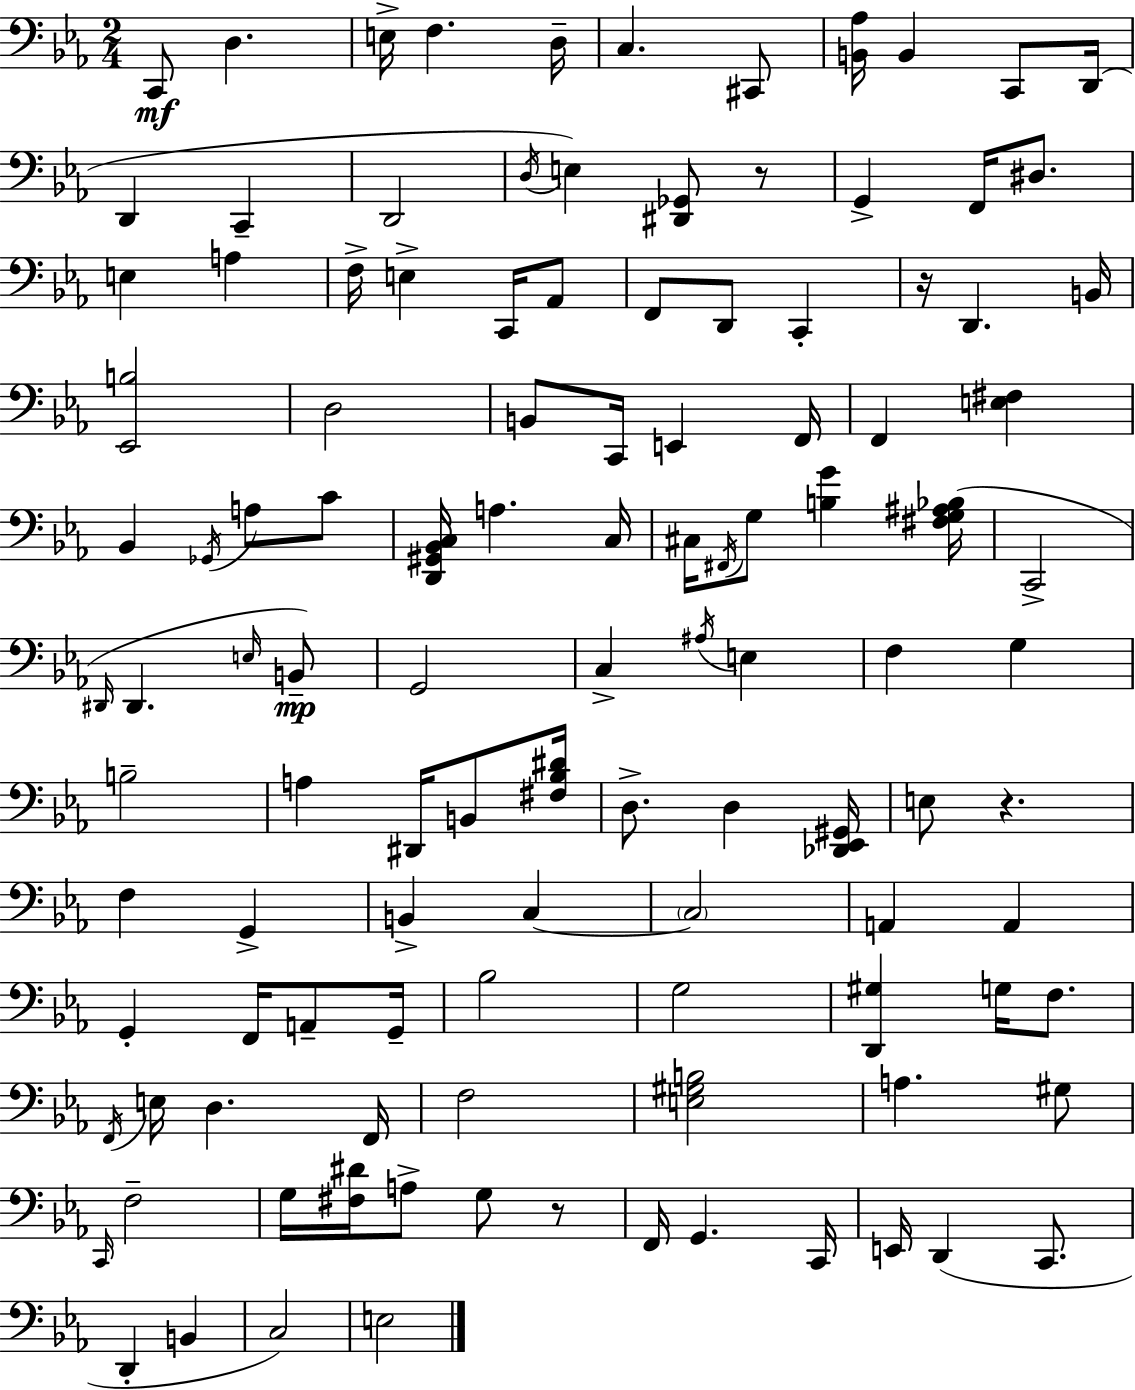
X:1
T:
M:2/4
L:1/8
K:Eb clef=bass
!mf!C,, D,3 | !accent!=E,/2 F,3 !tenuto!D,/2 | C,3 ^C,, | [=B,,A,]/2 =B,,2 C,, (D,,/2 |
D,,2 !tenuto!C,,2 | D,,4 | {/D,/2} =E,2) [^D,,_G,,] z | !accent!G,,2 F,,/2 ^D,3/2 |
=E,2 =A,2 | !accent!F,/2 !accent!=E,2 C,,/2 A,, | F,, D,, .C,,2 | z/2 D,,3 =B,,/2 |
[E,,=B,]4 | D,4 | =B,, C,,/2 =E,,2 F,,/2 | F,,2 [=E,^F,]2 |
B,,2 {/_G,,/2} =A, C | [D,,^G,,B,,C,]/2 =A,3 C,/2 | ^C,/2 {/^F,,/2} G, [=B,G]2 ([^F,G,^A,_B,]/2 | !accent!C,,4 |
{^D,,/2} ^D,,3 {=E,/2} !mp!!tenuto!=B,,) | G,,4 | !accent!C,2 {/^A,/2} =E,2 | F,2 G,2 |
!tenuto!=B,4 | =A,2 ^D,,/2 =B,, [^F,_B,^D]/2 | !accent!D,3/2 D,2 [_D,,E,,^G,,]/2 | =E, z3 |
F,2 !accent!G,,2 | !accent!=B,,2 C,2- | C,4 | =A,,2 =A,,2 |
.G,,2 F,,/2 !tenuto!=A,, !tenuto!G,,/2 | B,4 | G,4 | [D,,^G,]2 =G,/2 F,3/2 |
{/F,,/2} =E,/2 D,3 F,,/2 | F,4 | [=E,^G,=B,]4 | =A,3 ^G, |
{C,,/2} !tenuto!F,4 | G,/2 [^F,^D]/2 !accent!=A, G, z | F,,/2 G,,3 C,,/2 | =E,,/2 (D,,2 C,,3/2 |
.D,,2 =B,,2 | C,4) | =E,4 |]